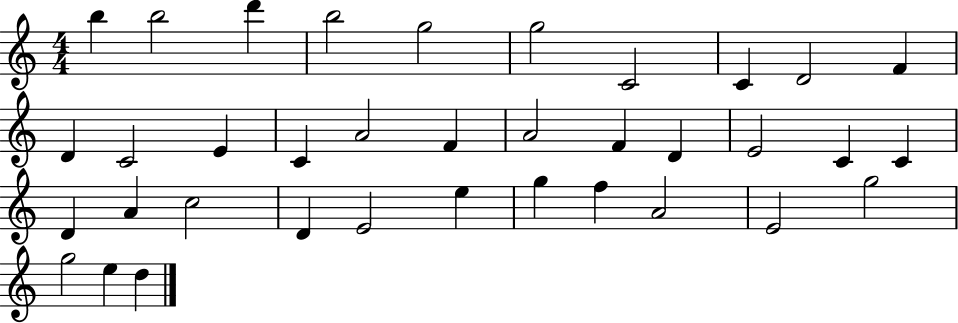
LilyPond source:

{
  \clef treble
  \numericTimeSignature
  \time 4/4
  \key c \major
  b''4 b''2 d'''4 | b''2 g''2 | g''2 c'2 | c'4 d'2 f'4 | \break d'4 c'2 e'4 | c'4 a'2 f'4 | a'2 f'4 d'4 | e'2 c'4 c'4 | \break d'4 a'4 c''2 | d'4 e'2 e''4 | g''4 f''4 a'2 | e'2 g''2 | \break g''2 e''4 d''4 | \bar "|."
}